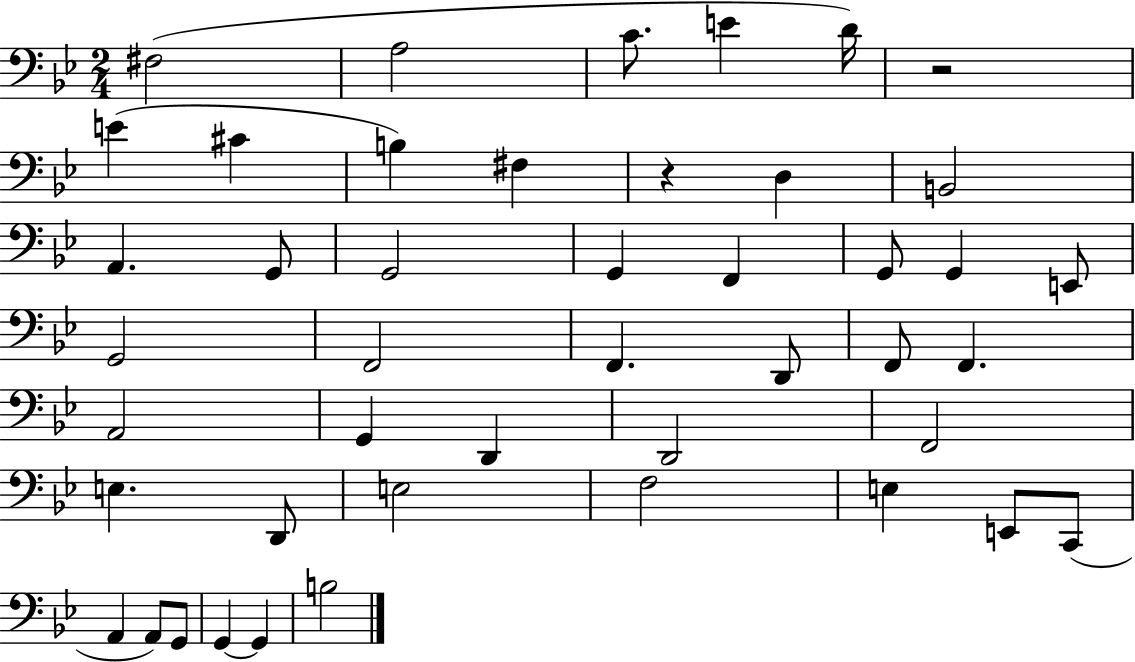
X:1
T:
M:2/4
L:1/8
K:Bb clef=bass
(^F,4 | A,4 | C3/2 =E2 D/2) | z4 |
(=E2 ^C2 | =B,2) ^F,2 | z2 D,2 | =B,,4 |
A,,3 G,, | G,,4 | G,,2 F,,2 | G,, G,,2 =E,, |
G,,4 | F,,4 | F,,3 D,, | F,, F,,3 |
A,,4 | G,,2 D,,2 | D,,4 | F,,4 |
=E,3 D,, | =E,4 | F,4 | =E,2 =E,, (C,, |
A,,2 A,,) G,, | G,,2- G,,2 | =B,4 |]